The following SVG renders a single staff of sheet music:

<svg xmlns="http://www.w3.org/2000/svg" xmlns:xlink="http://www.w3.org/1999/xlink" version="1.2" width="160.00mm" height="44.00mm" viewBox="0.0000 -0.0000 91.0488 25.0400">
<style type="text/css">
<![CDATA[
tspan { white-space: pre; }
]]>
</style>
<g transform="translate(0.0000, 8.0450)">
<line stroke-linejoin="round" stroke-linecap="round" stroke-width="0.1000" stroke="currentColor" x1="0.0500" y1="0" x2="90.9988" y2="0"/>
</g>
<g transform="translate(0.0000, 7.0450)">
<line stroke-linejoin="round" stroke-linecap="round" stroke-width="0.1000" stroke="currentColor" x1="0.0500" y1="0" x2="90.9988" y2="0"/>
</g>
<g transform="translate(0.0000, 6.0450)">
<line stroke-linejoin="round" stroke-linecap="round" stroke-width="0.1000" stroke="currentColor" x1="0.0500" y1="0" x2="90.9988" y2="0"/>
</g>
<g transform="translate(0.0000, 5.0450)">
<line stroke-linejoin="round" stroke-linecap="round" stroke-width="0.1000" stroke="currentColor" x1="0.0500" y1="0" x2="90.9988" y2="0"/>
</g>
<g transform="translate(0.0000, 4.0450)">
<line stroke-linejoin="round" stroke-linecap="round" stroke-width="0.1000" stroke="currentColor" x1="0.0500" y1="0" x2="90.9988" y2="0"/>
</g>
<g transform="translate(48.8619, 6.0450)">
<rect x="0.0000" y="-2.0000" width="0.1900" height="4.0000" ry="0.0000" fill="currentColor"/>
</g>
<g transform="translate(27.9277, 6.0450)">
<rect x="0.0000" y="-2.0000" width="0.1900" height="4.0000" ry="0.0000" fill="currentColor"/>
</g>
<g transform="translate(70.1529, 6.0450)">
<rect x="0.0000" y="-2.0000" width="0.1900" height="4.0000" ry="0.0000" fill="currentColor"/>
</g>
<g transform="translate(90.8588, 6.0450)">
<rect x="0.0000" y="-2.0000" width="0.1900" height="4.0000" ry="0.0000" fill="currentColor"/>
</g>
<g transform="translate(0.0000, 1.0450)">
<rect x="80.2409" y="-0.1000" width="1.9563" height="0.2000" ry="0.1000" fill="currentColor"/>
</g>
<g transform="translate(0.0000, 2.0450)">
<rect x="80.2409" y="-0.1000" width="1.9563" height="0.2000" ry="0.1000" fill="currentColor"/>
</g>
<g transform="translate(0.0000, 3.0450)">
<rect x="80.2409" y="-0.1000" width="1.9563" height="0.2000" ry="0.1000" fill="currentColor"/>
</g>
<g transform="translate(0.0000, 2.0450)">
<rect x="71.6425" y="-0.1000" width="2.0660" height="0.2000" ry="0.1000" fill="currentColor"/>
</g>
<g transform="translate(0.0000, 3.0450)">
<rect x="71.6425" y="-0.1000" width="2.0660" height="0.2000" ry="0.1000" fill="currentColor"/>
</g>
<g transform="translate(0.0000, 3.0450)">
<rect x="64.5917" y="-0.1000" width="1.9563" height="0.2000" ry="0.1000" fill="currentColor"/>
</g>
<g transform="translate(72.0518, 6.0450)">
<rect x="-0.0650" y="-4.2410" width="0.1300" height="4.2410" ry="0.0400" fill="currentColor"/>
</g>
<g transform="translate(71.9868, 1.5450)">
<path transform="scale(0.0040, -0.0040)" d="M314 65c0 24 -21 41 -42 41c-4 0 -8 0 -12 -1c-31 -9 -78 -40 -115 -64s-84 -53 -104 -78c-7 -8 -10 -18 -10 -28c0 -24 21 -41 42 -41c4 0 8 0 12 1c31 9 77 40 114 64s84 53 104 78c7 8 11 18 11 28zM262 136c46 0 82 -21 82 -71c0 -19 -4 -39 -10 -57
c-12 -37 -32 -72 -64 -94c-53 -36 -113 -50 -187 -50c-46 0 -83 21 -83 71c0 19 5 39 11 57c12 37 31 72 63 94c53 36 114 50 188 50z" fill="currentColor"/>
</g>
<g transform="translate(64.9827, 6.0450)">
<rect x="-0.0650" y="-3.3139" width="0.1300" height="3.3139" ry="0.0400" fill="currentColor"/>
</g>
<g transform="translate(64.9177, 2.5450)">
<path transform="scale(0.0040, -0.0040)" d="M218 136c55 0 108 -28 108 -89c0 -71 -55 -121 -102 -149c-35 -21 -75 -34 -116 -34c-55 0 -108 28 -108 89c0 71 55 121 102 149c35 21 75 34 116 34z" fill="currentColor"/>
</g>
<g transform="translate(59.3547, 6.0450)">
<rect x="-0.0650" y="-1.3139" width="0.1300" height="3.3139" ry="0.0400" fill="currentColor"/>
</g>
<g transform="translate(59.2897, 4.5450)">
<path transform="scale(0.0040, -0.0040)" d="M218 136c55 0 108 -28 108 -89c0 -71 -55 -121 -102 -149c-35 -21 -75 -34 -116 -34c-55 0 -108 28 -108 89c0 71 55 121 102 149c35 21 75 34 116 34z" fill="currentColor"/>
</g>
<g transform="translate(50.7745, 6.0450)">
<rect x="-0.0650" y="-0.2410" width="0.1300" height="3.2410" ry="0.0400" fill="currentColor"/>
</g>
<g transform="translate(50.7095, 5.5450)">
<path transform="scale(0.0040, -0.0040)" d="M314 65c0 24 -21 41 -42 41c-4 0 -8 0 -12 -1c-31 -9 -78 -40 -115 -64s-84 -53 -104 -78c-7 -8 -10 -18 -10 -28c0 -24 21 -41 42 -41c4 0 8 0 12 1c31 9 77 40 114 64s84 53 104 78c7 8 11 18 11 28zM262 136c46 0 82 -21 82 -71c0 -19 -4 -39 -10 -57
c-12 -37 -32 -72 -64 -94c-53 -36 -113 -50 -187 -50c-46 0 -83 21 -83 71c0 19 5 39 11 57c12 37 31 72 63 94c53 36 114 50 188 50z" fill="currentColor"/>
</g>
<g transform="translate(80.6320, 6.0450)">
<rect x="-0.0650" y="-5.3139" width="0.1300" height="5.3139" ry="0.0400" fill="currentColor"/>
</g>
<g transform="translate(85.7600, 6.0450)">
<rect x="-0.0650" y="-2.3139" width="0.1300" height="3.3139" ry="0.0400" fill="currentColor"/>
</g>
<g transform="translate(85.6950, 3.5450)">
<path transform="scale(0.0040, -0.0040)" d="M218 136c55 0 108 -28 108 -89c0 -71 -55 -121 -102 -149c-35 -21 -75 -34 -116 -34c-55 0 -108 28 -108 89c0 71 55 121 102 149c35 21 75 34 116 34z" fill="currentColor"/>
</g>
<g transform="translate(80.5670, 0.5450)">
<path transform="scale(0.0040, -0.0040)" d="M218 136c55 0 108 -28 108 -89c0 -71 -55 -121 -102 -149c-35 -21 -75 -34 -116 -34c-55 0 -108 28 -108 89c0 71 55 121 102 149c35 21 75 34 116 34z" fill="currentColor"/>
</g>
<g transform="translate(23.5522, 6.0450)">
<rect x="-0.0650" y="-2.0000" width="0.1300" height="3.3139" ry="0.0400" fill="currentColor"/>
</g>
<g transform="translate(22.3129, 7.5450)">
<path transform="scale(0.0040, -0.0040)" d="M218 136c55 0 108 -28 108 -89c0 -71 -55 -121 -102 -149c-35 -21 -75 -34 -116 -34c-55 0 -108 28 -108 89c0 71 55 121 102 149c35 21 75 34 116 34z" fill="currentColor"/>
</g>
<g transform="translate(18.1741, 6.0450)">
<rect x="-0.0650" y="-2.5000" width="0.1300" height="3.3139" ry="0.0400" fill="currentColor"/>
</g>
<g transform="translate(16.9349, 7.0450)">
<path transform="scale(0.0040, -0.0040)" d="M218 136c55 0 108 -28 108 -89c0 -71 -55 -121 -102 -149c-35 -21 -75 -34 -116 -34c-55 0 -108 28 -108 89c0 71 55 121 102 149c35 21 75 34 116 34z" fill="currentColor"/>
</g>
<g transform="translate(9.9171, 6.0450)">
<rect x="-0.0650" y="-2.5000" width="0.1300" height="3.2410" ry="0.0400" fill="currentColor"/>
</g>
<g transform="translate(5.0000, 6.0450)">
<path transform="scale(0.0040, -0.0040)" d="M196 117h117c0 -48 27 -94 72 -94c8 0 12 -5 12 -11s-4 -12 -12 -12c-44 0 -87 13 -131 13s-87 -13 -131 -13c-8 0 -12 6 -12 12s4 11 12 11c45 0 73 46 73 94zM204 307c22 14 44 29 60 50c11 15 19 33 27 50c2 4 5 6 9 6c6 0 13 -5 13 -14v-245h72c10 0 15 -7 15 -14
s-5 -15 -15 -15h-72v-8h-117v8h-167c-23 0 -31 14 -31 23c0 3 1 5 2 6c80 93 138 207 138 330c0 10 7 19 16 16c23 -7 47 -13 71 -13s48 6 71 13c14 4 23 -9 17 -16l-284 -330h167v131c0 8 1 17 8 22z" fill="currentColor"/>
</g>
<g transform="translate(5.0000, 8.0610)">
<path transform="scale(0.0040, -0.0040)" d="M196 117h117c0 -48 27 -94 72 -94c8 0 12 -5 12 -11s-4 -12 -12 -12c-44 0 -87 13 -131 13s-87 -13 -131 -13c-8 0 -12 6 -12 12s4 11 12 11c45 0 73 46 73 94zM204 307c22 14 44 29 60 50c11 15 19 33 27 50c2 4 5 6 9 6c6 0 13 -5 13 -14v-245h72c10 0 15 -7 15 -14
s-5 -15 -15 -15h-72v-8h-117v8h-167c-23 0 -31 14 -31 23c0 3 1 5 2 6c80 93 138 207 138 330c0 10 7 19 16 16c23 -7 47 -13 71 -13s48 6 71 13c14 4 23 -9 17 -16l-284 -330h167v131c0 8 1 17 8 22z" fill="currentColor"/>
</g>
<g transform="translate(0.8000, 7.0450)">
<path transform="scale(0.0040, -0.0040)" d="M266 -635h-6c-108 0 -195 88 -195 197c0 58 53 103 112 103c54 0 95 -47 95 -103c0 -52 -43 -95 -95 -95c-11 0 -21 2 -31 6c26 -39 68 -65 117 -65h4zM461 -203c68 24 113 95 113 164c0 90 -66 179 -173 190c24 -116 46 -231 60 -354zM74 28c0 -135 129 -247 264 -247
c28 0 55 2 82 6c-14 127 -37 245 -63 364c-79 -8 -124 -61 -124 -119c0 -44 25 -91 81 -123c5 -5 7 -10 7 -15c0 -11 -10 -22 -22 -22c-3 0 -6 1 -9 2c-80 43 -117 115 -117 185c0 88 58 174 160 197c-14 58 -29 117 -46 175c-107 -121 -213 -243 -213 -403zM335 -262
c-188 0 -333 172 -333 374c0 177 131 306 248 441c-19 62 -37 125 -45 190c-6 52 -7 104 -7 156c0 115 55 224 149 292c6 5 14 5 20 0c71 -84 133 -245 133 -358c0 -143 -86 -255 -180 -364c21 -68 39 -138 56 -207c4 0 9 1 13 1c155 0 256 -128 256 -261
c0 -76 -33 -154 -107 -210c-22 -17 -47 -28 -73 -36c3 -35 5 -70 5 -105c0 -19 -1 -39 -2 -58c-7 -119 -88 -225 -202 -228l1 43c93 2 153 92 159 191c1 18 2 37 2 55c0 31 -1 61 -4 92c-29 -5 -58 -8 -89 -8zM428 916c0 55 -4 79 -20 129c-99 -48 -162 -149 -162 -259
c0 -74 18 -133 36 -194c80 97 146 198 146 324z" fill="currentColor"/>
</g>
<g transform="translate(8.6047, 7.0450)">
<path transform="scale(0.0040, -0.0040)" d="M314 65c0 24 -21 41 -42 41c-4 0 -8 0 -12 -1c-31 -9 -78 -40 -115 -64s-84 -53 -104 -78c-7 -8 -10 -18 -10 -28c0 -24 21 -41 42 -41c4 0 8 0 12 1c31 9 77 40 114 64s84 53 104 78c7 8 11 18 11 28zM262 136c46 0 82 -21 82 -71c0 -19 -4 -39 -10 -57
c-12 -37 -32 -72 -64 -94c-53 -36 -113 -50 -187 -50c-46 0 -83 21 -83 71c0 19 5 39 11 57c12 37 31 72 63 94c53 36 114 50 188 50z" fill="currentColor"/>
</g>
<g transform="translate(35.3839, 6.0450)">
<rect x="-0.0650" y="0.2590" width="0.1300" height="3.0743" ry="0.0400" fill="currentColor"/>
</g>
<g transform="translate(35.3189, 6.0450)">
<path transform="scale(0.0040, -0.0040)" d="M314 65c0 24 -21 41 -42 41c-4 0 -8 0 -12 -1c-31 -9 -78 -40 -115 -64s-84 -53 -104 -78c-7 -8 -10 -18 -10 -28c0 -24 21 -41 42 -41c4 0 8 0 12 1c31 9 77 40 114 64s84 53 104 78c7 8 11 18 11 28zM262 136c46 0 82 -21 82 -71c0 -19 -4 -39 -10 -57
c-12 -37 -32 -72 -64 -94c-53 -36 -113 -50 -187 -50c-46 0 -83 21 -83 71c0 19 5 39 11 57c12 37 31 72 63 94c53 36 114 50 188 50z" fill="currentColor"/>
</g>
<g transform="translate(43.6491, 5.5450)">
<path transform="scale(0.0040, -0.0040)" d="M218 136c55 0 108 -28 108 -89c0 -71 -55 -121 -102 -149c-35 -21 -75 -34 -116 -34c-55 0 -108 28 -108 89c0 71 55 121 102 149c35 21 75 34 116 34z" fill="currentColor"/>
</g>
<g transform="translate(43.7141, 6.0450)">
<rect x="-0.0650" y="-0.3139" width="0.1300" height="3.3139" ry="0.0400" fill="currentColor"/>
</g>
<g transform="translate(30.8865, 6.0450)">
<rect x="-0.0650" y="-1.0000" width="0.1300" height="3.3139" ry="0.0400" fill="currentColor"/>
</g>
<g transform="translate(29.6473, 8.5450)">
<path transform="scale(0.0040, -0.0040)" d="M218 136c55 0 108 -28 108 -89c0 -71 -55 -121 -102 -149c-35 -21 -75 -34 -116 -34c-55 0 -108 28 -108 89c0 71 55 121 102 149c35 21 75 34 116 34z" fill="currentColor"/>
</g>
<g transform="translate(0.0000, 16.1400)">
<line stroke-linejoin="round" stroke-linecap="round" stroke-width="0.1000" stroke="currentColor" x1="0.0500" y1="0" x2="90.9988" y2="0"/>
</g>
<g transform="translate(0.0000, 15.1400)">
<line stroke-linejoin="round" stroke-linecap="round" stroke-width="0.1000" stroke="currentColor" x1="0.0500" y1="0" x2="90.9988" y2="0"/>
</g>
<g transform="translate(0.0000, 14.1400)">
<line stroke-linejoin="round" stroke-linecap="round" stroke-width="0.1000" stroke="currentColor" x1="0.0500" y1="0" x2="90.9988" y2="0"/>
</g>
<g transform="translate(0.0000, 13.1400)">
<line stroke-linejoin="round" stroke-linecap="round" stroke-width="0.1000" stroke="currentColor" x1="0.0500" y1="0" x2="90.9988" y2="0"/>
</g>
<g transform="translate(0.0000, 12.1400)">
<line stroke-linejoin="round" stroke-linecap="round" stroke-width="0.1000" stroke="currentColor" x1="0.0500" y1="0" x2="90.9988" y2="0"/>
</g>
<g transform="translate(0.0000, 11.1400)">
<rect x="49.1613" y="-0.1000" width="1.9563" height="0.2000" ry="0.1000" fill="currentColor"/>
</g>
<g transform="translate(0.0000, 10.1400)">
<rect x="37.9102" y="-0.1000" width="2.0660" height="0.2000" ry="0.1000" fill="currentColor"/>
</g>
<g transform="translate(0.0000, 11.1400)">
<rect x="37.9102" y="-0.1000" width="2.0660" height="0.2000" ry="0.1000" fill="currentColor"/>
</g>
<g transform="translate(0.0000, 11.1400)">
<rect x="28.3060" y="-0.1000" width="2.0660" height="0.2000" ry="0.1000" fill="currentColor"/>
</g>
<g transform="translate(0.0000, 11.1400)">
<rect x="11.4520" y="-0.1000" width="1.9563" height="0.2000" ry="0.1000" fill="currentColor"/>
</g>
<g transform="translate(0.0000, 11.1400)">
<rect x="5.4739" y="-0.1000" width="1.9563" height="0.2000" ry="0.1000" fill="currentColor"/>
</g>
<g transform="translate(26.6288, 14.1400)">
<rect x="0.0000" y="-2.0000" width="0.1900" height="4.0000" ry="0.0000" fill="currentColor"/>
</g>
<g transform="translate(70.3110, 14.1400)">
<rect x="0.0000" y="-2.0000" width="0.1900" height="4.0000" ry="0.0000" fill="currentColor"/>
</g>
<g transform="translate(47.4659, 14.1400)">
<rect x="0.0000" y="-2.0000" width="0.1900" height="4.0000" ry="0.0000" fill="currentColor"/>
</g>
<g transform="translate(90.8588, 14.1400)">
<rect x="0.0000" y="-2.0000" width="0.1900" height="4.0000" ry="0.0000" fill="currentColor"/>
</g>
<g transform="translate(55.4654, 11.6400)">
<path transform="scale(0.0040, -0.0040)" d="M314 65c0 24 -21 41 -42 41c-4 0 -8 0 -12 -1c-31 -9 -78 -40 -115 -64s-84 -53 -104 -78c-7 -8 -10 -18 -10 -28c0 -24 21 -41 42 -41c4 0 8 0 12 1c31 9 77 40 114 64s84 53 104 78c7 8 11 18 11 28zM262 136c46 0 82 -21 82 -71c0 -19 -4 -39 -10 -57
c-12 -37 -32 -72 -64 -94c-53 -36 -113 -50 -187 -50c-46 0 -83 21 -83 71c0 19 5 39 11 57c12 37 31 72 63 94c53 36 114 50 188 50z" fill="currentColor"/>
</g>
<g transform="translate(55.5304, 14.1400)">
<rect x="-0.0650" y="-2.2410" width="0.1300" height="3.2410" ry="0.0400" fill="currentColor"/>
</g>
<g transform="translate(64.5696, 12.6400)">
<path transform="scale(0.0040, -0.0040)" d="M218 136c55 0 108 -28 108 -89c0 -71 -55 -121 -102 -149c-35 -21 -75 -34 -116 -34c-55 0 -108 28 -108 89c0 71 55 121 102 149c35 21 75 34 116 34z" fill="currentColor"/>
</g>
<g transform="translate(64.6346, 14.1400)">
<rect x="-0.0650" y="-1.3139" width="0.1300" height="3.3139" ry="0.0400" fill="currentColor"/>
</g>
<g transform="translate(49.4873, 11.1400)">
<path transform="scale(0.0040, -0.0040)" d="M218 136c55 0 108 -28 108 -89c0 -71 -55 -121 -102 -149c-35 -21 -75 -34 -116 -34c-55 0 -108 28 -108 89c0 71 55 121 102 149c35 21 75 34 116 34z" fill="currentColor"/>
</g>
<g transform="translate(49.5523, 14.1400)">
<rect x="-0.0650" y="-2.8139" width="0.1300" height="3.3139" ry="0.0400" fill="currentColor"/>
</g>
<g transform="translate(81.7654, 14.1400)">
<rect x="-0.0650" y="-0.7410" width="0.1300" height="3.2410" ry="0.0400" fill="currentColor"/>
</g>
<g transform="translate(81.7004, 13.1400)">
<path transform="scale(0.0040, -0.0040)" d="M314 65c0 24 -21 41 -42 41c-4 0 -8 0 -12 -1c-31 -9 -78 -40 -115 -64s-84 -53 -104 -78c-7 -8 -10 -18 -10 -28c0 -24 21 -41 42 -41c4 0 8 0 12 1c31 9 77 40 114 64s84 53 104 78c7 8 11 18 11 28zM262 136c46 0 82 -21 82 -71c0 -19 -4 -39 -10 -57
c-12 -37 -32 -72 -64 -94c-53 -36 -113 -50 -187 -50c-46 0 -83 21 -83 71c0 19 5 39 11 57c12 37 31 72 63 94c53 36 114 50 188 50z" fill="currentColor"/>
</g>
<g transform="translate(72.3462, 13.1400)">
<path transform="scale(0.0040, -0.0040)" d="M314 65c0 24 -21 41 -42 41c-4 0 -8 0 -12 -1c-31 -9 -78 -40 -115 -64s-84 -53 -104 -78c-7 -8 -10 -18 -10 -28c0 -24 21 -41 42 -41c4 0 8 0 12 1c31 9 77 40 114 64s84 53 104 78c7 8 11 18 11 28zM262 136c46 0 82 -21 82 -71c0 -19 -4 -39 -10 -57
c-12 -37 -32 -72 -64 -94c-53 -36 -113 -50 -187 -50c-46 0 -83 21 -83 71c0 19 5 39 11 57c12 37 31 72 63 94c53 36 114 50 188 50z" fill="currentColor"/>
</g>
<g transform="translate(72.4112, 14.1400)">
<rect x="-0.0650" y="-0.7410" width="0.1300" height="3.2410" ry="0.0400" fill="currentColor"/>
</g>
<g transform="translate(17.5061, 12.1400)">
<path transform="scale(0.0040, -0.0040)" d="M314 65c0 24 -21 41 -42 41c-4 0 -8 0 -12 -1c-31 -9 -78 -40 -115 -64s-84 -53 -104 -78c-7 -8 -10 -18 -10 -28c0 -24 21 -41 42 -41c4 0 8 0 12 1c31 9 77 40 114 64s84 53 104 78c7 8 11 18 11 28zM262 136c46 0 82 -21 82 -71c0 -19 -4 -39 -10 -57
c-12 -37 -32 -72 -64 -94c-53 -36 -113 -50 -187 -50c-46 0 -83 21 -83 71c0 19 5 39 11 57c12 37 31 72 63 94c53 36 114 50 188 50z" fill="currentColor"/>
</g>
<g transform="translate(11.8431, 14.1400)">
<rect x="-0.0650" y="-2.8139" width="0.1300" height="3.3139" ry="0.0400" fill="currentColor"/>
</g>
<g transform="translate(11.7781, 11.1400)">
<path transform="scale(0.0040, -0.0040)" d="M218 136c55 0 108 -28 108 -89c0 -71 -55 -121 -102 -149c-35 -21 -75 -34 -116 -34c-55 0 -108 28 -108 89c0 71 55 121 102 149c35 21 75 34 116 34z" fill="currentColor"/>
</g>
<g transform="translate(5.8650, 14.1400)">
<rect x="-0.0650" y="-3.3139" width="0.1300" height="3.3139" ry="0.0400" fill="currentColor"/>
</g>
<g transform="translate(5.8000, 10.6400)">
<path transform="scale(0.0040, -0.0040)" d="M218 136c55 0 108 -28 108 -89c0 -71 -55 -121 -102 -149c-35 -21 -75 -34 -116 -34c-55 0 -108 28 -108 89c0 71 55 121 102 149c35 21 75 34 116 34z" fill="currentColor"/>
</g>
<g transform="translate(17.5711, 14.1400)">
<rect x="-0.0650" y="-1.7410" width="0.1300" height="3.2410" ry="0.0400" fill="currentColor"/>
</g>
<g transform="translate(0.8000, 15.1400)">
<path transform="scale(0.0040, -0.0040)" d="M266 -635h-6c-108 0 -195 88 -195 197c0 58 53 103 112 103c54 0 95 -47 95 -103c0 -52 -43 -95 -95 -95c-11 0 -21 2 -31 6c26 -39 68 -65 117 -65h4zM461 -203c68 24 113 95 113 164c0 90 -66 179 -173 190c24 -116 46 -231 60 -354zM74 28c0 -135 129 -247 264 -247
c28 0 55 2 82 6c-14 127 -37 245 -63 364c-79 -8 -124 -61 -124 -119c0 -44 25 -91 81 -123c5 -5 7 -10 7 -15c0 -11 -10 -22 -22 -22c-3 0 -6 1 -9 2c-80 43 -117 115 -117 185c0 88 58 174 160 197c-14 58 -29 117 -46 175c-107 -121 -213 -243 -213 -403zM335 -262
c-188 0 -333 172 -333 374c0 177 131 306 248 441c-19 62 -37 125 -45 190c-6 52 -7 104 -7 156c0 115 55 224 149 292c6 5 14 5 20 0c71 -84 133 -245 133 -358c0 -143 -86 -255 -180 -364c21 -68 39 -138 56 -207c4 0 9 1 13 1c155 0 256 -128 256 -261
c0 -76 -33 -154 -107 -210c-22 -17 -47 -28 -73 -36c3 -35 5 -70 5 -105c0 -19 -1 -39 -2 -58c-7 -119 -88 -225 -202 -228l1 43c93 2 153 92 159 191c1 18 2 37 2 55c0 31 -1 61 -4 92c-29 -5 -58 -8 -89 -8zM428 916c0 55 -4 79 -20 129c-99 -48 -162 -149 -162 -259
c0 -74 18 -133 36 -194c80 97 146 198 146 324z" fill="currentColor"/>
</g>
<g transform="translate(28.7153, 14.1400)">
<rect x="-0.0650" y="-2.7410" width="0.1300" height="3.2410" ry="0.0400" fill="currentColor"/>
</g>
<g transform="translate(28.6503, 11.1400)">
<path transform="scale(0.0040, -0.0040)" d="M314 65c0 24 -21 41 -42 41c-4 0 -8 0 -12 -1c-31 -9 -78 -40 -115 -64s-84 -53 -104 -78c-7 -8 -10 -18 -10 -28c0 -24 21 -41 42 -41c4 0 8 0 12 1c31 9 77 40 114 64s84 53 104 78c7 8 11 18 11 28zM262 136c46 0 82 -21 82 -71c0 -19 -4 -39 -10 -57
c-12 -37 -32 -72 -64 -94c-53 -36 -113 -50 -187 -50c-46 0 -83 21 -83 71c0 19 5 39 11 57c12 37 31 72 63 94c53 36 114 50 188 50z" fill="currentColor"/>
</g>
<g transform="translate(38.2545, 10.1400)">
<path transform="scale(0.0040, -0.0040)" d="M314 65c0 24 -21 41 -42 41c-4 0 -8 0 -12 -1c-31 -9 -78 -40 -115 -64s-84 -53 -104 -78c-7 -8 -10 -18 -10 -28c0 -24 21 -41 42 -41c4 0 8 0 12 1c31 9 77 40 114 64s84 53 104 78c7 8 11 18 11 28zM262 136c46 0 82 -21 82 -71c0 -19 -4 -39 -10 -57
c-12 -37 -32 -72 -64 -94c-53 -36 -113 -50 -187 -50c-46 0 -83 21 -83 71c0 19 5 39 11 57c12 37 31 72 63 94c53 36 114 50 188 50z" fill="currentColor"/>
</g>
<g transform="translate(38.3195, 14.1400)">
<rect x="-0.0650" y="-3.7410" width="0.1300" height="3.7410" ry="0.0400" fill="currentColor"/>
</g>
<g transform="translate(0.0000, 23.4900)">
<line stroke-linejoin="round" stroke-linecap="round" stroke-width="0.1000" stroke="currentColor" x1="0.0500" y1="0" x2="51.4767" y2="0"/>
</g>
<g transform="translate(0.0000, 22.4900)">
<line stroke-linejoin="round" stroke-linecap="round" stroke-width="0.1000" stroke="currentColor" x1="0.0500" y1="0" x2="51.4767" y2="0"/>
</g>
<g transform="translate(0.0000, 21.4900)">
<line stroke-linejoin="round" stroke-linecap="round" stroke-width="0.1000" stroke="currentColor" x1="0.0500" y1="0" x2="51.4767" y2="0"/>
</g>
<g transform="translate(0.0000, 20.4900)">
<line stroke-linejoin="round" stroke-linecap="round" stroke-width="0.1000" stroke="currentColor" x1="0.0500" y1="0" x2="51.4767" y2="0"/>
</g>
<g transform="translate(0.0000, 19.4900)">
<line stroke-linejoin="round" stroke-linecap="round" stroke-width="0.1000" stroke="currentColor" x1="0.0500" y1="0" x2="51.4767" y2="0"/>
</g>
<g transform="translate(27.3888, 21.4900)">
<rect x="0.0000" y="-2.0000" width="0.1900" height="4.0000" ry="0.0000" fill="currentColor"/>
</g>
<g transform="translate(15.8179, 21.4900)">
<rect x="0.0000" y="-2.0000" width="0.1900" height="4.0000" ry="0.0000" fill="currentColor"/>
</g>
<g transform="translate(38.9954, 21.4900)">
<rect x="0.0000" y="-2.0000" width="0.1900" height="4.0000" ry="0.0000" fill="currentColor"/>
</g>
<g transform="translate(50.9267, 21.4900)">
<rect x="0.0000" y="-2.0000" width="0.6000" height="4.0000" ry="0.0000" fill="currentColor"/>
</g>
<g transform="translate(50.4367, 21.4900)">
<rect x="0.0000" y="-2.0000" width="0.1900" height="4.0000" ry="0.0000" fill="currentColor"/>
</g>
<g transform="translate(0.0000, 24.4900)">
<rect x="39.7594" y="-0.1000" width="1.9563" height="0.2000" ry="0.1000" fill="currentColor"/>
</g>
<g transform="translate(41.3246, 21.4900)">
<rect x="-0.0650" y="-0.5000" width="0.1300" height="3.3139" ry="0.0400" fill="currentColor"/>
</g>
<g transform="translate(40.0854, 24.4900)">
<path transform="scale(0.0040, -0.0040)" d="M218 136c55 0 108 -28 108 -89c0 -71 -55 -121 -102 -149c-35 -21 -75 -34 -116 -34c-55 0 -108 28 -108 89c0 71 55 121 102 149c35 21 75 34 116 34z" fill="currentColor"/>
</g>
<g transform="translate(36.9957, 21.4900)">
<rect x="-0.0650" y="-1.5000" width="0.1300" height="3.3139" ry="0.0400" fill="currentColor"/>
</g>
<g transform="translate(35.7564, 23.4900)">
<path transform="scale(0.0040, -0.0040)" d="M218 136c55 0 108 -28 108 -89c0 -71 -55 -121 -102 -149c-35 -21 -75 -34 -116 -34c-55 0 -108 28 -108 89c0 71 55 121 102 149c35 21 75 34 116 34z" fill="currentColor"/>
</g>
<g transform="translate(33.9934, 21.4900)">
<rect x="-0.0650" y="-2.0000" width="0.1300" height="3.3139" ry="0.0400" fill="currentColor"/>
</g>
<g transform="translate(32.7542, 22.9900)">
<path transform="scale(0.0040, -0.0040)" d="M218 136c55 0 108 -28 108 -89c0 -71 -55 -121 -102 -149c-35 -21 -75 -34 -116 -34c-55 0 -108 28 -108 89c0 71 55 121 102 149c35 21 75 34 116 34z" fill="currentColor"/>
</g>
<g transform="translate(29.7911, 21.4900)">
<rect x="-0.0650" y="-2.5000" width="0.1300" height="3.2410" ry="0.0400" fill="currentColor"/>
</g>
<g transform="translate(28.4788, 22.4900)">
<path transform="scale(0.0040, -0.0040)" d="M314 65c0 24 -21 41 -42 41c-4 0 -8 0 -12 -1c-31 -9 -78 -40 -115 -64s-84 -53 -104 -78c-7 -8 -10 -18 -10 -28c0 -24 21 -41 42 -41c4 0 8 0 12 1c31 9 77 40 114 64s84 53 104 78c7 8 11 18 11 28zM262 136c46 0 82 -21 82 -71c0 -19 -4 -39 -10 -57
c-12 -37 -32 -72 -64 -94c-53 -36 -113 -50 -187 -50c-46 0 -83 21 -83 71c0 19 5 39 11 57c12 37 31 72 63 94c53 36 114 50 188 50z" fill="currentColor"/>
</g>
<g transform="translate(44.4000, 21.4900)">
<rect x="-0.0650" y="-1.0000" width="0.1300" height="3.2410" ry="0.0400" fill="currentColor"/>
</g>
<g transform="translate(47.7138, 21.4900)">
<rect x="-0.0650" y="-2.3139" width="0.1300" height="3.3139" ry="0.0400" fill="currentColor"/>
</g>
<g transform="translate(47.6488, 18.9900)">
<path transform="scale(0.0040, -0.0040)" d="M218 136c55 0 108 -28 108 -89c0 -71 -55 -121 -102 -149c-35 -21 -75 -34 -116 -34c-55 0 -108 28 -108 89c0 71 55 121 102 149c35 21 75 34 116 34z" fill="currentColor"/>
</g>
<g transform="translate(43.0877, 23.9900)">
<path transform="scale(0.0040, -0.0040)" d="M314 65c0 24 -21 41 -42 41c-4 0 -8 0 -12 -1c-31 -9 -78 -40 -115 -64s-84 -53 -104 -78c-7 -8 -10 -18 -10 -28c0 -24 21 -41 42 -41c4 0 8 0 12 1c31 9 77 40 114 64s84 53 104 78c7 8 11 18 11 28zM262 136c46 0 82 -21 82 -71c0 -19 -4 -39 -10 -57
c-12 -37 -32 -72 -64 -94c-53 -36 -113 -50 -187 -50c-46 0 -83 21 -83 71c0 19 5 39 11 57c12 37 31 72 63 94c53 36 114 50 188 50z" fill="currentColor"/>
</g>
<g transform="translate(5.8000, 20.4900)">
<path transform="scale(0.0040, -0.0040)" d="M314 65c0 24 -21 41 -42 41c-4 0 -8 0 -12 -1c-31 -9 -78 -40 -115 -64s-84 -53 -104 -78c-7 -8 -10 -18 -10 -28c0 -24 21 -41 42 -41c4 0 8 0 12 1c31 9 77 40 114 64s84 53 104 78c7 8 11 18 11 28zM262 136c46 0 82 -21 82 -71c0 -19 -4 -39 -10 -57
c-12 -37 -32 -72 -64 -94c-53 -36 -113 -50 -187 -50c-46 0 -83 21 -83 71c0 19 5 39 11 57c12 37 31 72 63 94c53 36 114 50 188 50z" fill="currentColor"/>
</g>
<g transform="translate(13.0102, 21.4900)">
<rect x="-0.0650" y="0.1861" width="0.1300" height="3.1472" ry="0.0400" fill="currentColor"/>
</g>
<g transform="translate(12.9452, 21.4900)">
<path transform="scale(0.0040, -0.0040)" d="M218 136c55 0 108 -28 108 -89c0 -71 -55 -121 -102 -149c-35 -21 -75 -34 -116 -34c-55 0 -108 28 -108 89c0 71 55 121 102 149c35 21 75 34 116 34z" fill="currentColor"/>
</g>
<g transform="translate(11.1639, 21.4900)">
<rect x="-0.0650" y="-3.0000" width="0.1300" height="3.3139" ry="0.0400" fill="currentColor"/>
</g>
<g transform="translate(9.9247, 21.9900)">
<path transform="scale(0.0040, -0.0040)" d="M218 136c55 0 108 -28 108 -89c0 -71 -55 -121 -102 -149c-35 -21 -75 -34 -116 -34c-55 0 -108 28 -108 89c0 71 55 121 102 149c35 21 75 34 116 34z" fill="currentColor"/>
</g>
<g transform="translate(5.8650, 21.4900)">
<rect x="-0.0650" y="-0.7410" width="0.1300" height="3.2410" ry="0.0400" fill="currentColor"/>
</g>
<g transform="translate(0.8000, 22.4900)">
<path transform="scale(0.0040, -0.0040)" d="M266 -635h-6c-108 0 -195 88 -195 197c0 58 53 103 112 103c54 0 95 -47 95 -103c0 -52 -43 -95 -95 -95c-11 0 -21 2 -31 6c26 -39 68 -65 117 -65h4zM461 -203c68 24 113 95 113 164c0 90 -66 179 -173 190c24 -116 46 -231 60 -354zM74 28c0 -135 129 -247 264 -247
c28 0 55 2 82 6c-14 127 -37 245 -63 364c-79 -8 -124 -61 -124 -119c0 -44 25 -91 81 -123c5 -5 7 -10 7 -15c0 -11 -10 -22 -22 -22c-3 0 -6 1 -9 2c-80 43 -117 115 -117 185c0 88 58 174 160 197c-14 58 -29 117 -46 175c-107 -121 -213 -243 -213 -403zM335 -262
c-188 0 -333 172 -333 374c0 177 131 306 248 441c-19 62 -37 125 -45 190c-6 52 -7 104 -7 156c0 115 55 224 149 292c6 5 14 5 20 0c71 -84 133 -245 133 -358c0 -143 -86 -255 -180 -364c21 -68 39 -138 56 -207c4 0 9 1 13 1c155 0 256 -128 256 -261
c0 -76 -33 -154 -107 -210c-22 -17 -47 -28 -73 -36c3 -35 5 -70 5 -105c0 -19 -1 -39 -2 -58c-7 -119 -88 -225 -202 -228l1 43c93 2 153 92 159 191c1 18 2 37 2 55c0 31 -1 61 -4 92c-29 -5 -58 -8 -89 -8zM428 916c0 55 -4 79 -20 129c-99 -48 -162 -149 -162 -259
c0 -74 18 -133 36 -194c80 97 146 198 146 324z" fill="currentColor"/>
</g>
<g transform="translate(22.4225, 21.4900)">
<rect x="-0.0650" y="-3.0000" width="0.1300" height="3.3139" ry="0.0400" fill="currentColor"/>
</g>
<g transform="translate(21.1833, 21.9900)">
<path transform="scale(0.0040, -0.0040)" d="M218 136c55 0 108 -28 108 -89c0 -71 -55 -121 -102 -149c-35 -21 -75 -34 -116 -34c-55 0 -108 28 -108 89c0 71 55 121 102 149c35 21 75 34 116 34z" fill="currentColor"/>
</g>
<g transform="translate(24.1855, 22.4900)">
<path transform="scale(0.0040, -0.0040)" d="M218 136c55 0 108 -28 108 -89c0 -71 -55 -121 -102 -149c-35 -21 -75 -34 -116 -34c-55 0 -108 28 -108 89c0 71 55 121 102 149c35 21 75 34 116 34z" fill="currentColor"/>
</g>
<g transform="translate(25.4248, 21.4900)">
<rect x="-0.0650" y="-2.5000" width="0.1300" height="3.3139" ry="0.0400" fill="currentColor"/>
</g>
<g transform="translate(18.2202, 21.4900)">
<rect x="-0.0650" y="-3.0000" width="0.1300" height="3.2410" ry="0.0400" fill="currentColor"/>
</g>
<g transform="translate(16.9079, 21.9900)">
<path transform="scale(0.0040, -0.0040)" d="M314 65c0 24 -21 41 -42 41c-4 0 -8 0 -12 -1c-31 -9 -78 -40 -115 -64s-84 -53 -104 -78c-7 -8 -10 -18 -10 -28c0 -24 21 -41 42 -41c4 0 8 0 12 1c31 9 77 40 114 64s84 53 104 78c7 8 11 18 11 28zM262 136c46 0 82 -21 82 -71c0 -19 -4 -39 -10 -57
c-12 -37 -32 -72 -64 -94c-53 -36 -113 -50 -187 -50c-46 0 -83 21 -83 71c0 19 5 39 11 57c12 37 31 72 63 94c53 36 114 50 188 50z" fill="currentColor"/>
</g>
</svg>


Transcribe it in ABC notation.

X:1
T:
M:4/4
L:1/8
K:C
G4 G2 F2 | D2 B4 c2 | c4 e2 b2 | d'4 f'2 g2 |
b2 a2 f4 | a4 c'4 | a2 g4 e2 | d4 d4 |
d4 A2 B2 | A4 A2 G2 | G4 F2 E2 | C2 D4 g2 |]